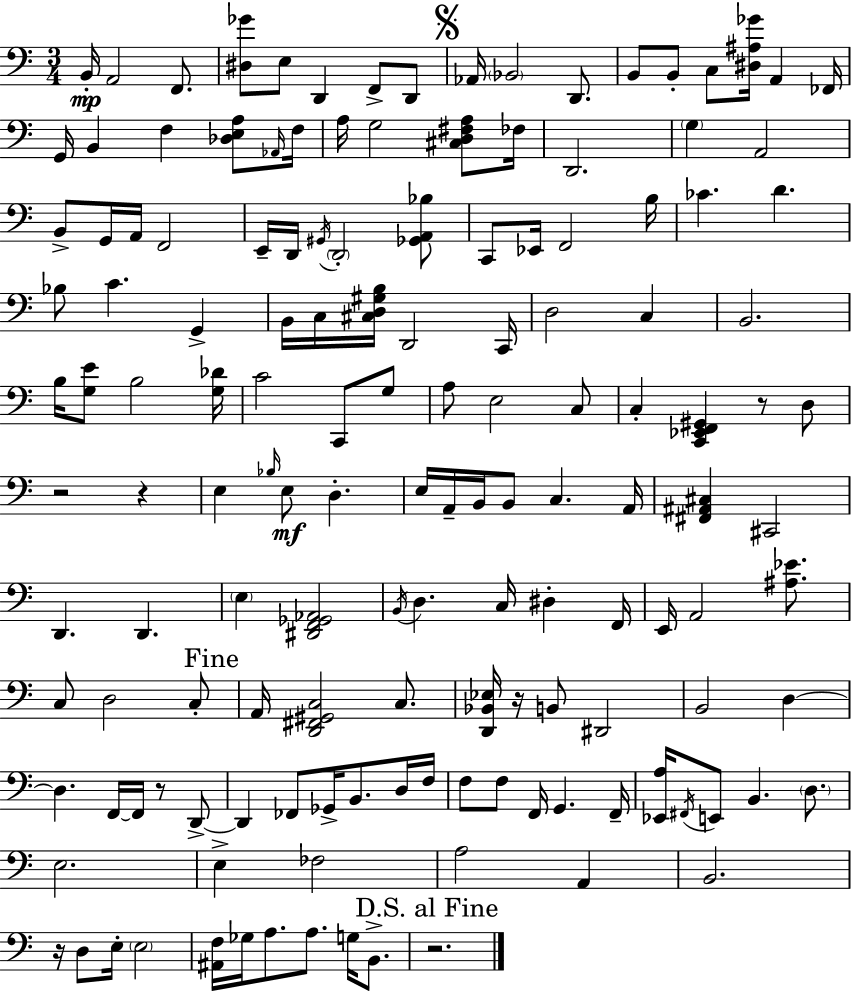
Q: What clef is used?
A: bass